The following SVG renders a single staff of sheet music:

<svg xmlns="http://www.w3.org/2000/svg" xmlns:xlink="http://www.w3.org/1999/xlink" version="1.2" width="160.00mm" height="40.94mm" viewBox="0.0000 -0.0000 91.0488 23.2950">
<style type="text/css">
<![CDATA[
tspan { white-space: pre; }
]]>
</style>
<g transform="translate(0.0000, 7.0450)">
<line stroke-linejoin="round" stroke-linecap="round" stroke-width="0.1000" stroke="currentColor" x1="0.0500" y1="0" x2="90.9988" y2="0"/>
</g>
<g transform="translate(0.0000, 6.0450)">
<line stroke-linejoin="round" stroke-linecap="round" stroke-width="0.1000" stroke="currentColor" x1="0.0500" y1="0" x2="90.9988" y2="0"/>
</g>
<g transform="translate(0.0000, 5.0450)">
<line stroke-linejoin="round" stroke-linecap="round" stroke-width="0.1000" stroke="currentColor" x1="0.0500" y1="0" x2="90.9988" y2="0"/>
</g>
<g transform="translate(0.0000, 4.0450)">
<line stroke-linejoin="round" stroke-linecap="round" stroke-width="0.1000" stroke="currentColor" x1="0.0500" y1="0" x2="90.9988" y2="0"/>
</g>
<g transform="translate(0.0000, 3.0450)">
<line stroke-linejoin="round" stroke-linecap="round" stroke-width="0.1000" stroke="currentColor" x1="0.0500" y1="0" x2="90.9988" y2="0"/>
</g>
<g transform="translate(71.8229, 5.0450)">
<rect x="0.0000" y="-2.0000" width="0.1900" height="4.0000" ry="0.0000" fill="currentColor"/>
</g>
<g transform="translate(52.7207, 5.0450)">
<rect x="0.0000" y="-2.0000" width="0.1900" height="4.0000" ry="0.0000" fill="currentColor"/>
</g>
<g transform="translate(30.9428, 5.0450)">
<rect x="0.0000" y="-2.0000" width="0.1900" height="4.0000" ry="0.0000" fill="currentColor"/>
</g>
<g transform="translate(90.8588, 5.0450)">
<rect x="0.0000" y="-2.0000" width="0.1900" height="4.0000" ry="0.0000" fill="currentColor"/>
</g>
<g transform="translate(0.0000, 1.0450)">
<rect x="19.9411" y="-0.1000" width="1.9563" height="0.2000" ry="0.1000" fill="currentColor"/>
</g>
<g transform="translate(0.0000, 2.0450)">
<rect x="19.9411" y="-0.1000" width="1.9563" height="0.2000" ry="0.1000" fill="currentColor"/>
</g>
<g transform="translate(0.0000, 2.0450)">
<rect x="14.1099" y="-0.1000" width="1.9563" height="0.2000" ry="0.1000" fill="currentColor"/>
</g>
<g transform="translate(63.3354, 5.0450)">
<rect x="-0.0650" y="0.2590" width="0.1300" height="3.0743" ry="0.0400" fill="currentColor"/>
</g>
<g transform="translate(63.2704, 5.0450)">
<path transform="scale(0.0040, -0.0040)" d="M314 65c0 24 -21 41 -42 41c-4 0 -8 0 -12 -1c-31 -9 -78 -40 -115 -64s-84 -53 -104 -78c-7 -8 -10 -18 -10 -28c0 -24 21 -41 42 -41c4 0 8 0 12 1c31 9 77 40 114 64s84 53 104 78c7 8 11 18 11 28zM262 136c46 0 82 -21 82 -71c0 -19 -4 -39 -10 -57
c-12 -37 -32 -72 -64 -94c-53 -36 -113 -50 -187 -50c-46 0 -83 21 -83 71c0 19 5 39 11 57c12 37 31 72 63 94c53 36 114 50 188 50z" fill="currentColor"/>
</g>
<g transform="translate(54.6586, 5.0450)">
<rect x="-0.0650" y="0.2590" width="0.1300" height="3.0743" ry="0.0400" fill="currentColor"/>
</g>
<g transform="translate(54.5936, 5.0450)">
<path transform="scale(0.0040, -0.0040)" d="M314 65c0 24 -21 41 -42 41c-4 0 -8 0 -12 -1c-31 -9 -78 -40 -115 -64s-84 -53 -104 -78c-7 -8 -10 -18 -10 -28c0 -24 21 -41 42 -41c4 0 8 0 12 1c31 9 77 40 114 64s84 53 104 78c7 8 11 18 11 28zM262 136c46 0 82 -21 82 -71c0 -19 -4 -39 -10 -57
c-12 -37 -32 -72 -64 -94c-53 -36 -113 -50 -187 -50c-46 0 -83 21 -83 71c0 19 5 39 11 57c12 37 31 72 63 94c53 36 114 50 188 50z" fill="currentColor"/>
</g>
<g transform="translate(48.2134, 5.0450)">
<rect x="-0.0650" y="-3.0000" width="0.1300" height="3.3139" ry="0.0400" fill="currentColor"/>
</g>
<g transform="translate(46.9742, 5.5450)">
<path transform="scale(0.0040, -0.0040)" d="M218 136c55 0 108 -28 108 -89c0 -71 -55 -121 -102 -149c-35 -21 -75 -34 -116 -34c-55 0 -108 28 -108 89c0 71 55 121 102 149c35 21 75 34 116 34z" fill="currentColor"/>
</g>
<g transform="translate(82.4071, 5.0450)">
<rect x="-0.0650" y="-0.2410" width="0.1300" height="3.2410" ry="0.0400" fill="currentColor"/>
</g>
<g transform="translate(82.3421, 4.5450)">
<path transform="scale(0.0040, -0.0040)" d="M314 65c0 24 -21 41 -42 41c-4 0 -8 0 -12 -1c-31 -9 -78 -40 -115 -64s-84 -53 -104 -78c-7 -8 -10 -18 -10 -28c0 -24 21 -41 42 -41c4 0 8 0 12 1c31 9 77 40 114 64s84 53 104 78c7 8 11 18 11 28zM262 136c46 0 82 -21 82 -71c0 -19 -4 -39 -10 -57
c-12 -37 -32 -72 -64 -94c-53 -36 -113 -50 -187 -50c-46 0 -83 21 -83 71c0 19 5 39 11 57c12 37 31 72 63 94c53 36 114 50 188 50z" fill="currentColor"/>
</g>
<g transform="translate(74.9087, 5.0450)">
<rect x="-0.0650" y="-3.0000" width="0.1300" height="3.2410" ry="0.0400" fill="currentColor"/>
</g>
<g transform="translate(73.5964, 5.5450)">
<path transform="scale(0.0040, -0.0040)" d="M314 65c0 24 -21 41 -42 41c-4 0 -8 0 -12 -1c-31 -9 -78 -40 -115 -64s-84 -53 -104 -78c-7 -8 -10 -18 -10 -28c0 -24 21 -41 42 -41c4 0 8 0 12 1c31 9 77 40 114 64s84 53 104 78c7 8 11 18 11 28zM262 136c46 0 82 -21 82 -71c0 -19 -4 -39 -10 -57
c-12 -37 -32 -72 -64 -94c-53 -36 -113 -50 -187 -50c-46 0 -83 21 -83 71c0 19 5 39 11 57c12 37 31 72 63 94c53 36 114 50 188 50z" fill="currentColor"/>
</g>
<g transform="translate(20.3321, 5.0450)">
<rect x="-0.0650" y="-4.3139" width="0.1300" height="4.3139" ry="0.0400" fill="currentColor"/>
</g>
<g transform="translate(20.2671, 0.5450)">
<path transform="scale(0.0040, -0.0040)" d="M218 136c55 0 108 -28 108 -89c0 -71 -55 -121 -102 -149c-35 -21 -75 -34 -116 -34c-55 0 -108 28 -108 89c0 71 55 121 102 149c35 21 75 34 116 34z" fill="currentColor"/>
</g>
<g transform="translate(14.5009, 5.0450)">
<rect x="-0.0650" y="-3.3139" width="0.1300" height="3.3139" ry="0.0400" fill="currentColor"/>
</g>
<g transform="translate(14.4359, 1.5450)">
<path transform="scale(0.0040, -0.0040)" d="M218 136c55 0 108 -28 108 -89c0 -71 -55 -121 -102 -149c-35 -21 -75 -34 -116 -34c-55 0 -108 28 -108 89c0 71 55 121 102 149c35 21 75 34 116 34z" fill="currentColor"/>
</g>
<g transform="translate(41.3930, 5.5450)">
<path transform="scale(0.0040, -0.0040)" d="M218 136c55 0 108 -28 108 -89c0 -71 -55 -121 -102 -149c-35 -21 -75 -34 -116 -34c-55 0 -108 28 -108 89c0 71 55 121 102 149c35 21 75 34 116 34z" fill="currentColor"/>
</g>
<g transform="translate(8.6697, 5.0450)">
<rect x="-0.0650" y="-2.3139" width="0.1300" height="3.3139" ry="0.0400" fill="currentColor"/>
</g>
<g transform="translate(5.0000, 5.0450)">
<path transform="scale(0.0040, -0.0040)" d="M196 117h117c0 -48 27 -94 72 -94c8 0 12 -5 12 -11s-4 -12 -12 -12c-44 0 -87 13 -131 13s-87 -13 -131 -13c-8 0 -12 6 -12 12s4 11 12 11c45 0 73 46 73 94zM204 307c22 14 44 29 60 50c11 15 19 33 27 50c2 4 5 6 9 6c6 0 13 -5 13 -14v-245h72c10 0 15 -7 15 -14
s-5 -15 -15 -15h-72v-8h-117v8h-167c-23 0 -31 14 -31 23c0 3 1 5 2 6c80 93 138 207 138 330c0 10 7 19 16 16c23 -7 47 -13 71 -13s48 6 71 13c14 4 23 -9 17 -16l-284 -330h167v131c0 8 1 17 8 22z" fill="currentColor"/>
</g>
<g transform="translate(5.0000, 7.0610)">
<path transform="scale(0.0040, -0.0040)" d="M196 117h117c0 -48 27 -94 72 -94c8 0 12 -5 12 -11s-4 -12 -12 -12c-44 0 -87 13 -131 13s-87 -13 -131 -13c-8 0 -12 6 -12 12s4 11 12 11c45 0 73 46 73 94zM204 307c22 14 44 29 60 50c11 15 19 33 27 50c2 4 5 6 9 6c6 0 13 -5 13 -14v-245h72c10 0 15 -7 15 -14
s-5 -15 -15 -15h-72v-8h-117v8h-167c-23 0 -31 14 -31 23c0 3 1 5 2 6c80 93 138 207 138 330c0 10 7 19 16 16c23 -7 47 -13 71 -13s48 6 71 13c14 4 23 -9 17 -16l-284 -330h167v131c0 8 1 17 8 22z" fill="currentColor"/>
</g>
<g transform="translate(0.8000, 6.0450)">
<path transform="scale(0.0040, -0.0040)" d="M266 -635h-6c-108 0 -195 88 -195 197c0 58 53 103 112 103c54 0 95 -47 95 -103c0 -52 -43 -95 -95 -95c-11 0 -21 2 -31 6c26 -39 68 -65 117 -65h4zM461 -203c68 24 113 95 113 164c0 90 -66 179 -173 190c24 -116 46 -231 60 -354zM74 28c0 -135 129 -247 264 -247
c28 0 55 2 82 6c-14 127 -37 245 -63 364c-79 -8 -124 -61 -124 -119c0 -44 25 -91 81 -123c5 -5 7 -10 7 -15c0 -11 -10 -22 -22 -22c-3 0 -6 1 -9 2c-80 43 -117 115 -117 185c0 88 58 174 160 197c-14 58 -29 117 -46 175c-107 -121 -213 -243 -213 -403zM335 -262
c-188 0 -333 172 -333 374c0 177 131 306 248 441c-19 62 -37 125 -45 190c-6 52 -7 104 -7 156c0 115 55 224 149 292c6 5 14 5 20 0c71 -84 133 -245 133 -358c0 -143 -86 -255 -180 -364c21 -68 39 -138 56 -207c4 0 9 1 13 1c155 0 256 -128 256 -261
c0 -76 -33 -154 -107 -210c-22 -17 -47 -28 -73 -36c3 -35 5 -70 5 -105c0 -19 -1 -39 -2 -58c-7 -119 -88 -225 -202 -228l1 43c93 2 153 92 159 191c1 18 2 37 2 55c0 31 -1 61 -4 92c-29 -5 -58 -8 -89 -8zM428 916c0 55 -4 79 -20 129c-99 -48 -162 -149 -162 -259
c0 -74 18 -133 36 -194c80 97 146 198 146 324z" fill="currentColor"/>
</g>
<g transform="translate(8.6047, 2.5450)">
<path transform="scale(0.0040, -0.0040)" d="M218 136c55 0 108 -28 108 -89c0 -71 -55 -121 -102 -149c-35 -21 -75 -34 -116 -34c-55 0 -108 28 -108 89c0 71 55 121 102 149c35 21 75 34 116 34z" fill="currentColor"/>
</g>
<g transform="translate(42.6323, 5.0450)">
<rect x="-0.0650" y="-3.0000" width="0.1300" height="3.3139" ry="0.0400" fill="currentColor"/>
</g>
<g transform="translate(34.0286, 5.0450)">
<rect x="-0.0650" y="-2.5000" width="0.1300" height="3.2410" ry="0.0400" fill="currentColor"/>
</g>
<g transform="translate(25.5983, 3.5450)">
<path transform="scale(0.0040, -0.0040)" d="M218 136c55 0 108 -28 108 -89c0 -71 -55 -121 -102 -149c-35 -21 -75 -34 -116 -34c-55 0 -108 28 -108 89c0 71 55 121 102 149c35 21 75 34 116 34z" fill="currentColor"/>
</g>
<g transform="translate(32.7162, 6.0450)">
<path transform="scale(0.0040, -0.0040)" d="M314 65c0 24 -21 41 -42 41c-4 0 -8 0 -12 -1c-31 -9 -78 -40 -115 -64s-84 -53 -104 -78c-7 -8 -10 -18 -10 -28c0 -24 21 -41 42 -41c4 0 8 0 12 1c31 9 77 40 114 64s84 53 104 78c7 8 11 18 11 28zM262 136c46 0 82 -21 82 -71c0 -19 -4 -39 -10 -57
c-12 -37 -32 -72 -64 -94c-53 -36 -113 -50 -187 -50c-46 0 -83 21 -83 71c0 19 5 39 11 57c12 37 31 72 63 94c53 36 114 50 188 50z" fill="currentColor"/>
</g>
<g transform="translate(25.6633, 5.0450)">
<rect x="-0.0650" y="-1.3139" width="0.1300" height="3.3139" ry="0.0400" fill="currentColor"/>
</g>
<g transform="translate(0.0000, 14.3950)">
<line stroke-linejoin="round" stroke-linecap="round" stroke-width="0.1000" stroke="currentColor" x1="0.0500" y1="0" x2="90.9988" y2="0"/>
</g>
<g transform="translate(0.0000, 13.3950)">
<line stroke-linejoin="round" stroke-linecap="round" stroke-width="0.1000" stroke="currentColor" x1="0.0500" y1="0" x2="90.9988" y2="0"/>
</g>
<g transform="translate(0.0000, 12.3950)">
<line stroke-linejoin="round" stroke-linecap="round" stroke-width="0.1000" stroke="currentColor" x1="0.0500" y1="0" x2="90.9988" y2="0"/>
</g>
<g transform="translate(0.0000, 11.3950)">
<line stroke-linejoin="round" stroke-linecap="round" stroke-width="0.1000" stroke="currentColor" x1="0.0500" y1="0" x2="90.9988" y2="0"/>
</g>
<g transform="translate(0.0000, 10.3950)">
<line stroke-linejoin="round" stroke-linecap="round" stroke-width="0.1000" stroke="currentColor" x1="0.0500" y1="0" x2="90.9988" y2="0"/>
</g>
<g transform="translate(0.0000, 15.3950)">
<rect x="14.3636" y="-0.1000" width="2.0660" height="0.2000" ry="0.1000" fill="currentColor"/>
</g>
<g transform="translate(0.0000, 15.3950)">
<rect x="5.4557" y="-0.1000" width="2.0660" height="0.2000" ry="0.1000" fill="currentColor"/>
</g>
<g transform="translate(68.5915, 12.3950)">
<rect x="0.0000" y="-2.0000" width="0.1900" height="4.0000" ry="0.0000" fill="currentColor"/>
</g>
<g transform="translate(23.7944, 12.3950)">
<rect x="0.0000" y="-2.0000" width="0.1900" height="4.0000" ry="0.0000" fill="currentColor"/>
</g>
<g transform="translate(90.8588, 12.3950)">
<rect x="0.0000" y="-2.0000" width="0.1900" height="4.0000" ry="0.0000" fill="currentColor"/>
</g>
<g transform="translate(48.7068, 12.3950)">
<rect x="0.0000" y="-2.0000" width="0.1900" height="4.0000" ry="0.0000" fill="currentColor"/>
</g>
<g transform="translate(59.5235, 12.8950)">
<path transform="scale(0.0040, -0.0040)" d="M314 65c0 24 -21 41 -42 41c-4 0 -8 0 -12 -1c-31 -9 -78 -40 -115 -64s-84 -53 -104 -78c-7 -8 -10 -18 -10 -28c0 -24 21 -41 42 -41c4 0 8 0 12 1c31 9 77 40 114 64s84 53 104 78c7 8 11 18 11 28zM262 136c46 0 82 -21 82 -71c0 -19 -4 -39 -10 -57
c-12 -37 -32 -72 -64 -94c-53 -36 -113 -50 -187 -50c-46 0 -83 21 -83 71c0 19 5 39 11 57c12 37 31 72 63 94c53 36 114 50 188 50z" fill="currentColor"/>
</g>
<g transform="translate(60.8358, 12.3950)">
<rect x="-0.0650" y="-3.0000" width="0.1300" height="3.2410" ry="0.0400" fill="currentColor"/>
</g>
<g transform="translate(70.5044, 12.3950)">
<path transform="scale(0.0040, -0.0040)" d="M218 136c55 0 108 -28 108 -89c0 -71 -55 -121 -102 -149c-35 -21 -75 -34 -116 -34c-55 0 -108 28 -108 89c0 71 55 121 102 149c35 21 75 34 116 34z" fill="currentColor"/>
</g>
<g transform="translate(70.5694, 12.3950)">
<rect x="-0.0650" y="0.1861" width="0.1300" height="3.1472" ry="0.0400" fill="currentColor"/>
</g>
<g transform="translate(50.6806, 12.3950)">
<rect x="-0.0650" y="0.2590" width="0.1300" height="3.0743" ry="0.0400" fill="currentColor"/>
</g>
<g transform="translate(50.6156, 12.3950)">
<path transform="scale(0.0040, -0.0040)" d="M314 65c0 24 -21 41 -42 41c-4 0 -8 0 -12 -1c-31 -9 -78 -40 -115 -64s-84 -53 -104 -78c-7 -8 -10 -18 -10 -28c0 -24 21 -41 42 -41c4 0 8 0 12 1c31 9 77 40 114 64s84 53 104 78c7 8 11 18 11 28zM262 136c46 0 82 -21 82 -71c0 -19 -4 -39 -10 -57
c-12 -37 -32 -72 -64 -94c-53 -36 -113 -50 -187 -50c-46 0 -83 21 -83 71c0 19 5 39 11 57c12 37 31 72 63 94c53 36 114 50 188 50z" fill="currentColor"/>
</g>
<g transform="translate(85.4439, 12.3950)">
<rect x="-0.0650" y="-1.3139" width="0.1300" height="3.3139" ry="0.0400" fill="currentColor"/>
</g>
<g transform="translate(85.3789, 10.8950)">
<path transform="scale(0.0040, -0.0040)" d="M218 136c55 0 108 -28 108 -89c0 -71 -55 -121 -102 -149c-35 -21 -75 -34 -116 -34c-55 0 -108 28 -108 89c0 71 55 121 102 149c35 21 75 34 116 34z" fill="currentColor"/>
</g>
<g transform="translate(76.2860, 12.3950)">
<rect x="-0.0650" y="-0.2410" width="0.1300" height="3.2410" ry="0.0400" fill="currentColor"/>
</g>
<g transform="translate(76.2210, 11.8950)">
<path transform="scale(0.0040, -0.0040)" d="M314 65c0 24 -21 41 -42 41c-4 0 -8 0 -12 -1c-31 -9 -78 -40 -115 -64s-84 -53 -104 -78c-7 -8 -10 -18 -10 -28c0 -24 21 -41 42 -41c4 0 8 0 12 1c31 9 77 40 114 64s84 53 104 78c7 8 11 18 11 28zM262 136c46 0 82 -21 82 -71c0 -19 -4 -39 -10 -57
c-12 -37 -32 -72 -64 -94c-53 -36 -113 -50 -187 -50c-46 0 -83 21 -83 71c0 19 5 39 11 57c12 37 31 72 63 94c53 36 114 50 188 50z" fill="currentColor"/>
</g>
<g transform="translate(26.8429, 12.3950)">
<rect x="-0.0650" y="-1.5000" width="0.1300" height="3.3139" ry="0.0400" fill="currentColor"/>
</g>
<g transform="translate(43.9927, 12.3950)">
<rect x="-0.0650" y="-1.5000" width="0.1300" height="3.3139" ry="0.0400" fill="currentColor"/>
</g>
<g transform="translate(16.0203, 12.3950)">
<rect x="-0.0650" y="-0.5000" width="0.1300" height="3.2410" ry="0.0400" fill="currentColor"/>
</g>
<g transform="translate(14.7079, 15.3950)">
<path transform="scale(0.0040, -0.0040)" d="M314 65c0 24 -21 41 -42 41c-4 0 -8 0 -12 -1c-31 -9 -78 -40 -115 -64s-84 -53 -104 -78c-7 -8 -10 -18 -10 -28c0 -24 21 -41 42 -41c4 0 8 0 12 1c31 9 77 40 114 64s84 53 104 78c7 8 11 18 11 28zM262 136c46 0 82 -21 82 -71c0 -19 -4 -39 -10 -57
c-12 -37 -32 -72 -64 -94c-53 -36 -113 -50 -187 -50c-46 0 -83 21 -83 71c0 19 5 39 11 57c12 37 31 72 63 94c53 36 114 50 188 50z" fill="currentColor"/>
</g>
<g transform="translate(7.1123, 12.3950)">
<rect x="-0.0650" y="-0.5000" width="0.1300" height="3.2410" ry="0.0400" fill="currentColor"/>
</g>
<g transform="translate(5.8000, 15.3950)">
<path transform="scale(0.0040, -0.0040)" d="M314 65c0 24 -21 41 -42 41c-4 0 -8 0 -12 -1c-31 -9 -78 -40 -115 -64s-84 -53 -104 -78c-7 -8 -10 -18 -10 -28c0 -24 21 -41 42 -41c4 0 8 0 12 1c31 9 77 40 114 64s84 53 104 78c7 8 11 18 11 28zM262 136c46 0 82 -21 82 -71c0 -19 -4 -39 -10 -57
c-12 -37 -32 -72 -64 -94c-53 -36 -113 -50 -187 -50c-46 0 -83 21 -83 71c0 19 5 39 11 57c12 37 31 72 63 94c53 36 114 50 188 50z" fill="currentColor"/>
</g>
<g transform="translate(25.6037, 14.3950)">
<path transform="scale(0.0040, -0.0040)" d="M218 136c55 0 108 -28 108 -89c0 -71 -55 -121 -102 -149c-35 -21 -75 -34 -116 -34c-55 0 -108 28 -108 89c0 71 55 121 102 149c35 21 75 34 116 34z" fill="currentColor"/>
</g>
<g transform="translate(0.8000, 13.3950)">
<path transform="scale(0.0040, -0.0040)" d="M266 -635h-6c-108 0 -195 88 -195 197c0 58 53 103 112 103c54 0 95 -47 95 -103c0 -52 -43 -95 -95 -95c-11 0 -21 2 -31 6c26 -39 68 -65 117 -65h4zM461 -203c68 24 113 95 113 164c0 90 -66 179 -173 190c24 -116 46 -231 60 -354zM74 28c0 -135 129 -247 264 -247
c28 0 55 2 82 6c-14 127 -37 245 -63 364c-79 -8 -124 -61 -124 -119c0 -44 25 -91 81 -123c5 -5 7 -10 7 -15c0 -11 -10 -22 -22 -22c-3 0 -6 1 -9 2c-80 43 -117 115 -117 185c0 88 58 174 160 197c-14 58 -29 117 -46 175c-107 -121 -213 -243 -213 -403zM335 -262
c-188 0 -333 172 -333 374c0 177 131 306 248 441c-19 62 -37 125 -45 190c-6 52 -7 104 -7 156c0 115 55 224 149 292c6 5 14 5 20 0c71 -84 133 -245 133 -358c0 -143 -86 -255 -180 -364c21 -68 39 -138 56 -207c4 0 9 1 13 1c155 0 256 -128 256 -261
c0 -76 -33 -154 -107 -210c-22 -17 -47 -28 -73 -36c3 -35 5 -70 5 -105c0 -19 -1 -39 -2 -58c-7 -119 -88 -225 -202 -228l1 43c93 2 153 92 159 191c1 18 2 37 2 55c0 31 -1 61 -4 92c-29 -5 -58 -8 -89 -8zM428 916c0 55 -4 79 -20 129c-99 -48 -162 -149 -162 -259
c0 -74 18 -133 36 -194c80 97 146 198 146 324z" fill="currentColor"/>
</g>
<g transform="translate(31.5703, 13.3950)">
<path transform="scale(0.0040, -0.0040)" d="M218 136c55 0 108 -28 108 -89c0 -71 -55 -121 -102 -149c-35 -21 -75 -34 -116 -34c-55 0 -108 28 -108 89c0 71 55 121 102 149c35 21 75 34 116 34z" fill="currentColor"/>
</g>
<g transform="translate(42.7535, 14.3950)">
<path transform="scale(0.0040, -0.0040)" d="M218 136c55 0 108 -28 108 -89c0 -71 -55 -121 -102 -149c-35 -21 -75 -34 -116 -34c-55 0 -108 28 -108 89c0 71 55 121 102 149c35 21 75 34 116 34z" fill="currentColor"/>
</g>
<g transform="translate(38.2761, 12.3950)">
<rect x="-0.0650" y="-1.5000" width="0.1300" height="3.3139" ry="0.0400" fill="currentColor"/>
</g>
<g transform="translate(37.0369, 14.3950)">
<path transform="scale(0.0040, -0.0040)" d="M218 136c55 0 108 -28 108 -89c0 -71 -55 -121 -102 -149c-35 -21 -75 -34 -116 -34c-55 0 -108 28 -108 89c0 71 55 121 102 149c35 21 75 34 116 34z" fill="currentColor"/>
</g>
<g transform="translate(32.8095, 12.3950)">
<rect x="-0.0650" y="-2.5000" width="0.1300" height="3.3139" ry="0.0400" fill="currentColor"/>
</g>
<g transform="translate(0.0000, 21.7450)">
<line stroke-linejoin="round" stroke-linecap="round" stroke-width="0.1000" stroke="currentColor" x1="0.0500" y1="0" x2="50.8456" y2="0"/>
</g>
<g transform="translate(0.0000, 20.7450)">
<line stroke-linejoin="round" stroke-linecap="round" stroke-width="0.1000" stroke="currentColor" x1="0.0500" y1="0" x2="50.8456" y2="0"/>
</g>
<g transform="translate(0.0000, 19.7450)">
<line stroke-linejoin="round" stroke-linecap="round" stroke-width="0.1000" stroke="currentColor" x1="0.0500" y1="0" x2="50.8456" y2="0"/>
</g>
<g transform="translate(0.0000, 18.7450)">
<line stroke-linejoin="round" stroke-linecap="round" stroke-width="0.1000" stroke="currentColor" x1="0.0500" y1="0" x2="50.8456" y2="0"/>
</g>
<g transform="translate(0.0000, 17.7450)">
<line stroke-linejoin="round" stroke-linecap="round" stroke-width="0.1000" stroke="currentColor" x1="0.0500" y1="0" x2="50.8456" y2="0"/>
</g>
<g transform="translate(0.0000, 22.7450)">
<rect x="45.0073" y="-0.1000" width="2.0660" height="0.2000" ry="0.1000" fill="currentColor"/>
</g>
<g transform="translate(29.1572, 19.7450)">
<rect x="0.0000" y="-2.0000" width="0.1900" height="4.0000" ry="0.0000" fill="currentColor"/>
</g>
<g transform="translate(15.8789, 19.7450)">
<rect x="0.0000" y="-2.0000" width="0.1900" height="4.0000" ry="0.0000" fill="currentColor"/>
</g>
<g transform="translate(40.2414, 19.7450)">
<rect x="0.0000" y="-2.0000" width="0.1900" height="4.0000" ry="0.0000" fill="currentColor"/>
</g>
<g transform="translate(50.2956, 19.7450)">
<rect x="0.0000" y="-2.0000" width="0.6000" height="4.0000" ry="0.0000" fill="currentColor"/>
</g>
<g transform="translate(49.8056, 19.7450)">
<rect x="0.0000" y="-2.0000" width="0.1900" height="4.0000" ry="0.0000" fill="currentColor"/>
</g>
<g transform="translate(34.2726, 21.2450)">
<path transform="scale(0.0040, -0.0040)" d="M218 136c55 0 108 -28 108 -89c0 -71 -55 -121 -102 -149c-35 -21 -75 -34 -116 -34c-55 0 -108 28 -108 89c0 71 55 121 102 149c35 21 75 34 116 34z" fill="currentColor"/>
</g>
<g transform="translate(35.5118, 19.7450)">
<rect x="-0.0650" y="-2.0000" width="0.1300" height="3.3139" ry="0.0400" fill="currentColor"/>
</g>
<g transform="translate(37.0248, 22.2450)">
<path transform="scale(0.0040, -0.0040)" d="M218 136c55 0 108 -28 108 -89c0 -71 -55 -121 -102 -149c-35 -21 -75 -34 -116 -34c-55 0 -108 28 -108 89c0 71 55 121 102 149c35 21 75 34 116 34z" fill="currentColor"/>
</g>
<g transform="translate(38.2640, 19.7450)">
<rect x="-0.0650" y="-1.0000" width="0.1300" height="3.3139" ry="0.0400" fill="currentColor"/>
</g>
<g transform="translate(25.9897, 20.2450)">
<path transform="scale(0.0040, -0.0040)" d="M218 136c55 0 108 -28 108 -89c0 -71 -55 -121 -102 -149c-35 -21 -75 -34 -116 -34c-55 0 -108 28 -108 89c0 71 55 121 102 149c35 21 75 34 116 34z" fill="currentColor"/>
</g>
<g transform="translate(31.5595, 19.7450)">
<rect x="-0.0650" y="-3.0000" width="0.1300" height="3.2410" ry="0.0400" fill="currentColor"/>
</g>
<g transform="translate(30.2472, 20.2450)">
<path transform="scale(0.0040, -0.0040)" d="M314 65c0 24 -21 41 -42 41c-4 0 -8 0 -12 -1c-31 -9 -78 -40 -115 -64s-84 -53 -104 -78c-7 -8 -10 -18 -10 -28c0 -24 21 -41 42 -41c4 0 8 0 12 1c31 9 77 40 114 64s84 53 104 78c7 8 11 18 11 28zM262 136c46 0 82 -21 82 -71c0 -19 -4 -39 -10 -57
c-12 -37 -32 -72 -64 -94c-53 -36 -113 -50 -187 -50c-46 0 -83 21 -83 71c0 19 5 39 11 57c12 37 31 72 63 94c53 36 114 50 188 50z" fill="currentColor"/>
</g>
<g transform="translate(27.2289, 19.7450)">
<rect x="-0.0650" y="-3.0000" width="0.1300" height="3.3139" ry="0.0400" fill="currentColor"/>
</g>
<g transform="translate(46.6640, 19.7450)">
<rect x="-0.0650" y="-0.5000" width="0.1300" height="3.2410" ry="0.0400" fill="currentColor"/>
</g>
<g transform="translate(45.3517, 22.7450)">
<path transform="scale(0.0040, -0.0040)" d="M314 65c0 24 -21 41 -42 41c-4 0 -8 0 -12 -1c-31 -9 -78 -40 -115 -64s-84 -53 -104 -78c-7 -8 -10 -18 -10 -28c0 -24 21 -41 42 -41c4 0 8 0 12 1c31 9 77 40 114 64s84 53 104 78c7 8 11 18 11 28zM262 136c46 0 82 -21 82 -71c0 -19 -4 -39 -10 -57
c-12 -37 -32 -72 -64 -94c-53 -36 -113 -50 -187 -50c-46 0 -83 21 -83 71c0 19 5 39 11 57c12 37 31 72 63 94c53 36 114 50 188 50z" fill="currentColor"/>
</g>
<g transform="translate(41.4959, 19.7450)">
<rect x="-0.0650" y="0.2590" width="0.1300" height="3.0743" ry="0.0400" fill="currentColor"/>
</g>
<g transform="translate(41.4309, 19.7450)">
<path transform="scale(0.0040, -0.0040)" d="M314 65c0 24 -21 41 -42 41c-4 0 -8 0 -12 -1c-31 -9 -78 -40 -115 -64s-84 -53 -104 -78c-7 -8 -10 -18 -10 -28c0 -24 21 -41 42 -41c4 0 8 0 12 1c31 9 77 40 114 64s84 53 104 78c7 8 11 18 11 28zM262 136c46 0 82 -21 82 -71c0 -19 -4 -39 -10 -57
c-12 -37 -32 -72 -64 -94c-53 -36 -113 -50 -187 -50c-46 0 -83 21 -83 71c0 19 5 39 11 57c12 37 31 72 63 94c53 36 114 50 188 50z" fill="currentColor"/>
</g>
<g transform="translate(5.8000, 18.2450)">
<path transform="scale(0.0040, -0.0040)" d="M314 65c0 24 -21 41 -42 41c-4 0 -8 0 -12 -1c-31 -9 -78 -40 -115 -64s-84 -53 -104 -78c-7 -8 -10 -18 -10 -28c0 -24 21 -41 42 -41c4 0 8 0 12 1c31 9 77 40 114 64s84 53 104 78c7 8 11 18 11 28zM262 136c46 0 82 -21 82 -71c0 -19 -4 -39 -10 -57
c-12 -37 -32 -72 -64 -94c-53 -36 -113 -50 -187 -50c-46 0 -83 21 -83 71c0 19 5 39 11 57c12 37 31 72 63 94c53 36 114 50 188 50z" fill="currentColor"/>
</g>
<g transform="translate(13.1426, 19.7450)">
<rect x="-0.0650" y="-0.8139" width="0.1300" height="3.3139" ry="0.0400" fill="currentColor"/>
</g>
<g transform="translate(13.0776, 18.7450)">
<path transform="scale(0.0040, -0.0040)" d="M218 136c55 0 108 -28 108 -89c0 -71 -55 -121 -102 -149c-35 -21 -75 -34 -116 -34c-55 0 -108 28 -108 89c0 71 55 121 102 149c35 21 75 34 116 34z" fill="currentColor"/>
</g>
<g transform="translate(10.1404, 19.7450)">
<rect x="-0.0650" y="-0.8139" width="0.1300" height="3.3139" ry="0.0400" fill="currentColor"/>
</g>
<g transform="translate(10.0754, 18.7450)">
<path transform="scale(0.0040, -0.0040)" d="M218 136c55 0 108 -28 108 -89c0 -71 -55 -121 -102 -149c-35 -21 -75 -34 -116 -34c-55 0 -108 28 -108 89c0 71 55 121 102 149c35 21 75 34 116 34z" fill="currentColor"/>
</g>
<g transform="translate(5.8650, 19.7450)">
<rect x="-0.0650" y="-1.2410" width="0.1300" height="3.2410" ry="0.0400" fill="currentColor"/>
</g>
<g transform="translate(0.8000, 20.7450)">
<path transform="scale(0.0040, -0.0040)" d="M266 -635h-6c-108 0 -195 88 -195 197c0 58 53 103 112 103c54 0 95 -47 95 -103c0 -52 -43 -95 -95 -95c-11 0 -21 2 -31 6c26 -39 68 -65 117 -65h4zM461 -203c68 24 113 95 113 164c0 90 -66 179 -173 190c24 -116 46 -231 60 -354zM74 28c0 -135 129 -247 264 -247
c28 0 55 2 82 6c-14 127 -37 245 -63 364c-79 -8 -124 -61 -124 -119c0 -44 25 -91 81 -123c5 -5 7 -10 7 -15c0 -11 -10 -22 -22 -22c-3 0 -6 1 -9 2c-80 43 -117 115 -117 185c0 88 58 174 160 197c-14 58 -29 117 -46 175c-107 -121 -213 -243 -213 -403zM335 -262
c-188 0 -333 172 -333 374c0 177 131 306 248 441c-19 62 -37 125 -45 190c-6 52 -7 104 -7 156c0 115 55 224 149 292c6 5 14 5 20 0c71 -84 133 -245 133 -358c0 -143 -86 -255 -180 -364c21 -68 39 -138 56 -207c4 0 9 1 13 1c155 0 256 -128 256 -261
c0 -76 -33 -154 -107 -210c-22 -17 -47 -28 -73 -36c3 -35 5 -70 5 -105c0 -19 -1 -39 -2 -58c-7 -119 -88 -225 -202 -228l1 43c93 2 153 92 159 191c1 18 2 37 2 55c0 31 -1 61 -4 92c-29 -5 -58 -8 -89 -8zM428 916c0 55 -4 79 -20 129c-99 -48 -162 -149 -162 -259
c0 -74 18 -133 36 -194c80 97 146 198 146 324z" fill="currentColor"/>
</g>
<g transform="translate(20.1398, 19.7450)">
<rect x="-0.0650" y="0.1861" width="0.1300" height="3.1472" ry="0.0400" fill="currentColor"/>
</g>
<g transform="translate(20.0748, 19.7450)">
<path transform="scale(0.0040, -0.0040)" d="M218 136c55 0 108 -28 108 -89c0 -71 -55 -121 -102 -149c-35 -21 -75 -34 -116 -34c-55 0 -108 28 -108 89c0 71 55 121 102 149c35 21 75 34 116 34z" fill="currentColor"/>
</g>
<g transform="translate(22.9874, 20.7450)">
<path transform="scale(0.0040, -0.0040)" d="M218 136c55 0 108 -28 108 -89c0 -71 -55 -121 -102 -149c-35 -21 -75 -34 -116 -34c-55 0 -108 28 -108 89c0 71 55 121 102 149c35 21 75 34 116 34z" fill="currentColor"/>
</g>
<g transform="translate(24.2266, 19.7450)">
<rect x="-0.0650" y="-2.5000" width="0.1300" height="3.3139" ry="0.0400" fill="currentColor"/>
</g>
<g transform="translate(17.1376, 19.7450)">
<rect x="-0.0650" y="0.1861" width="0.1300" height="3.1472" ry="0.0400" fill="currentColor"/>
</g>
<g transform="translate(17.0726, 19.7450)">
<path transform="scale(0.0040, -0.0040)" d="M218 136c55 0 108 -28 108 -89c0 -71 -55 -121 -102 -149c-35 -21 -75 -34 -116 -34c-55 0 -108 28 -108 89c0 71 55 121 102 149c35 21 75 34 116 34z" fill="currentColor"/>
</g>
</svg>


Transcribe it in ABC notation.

X:1
T:
M:4/4
L:1/8
K:C
g2 b2 d'2 e2 | G4 A2 A2 | B4 B4 | A4 c4 |
C4 C4 | E2 G2 E2 E2 | B4 A4 | B2 c4 e2 |
e4 d2 d2 | B2 B2 G2 A2 | A4 F2 D2 | B4 C4 |]